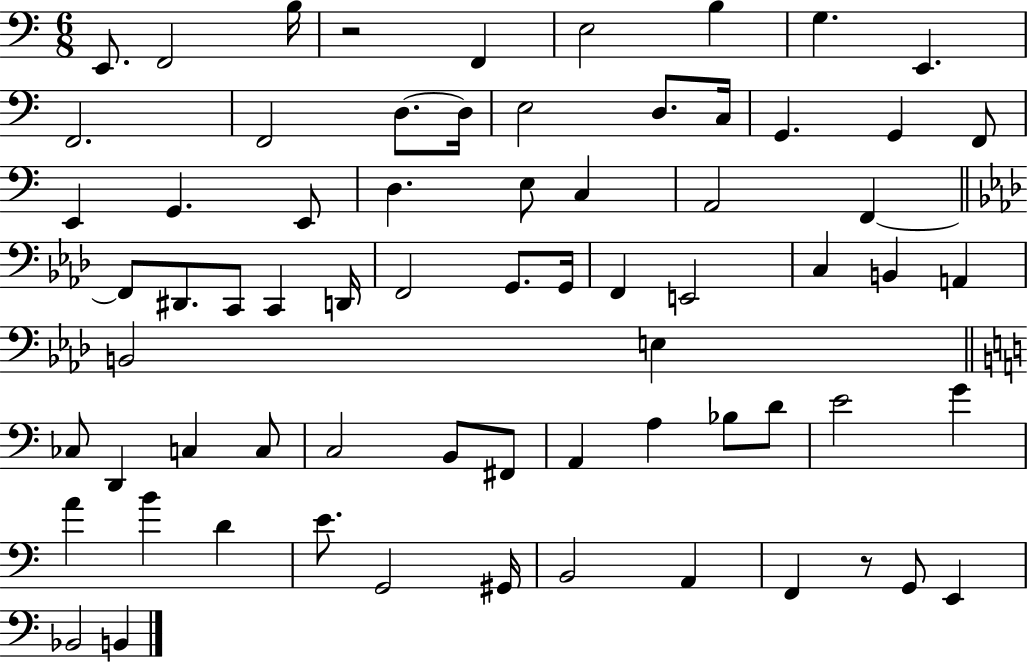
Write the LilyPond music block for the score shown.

{
  \clef bass
  \numericTimeSignature
  \time 6/8
  \key c \major
  e,8. f,2 b16 | r2 f,4 | e2 b4 | g4. e,4. | \break f,2. | f,2 d8.~ d16 | e2 d8. c16 | g,4. g,4 f,8 | \break e,4 g,4. e,8 | d4. e8 c4 | a,2 f,4~ | \bar "||" \break \key aes \major f,8 dis,8. c,8 c,4 d,16 | f,2 g,8. g,16 | f,4 e,2 | c4 b,4 a,4 | \break b,2 e4 | \bar "||" \break \key c \major ces8 d,4 c4 c8 | c2 b,8 fis,8 | a,4 a4 bes8 d'8 | e'2 g'4 | \break a'4 b'4 d'4 | e'8. g,2 gis,16 | b,2 a,4 | f,4 r8 g,8 e,4 | \break bes,2 b,4 | \bar "|."
}